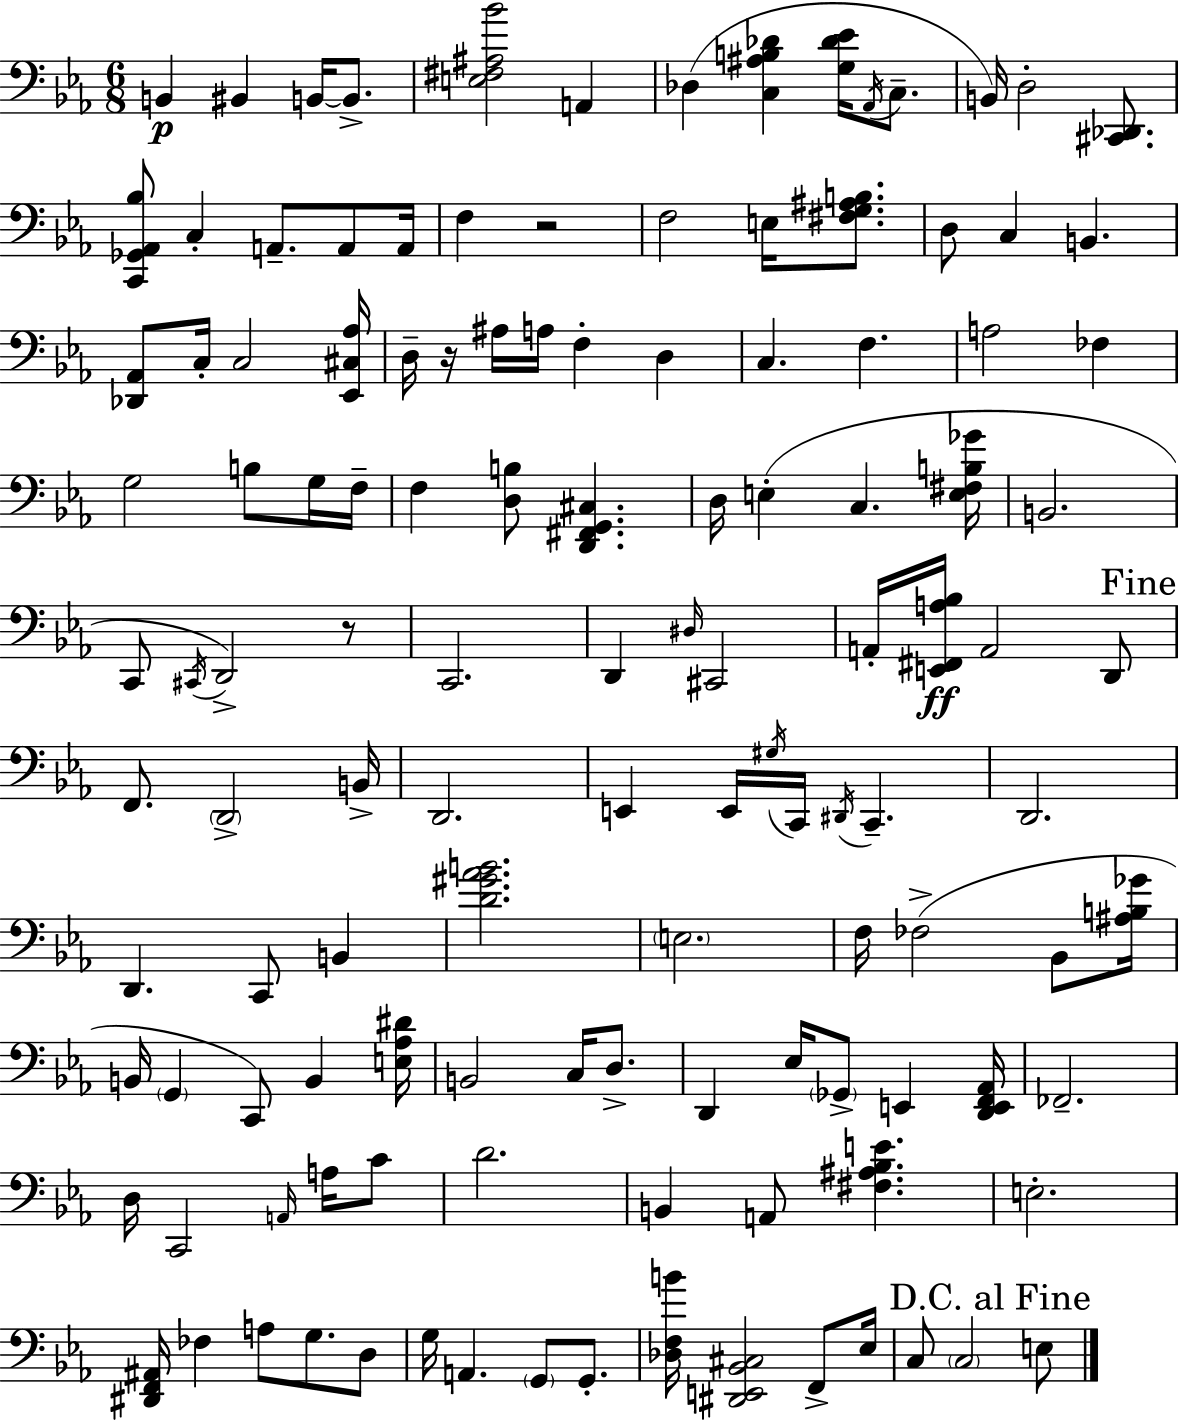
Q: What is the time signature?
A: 6/8